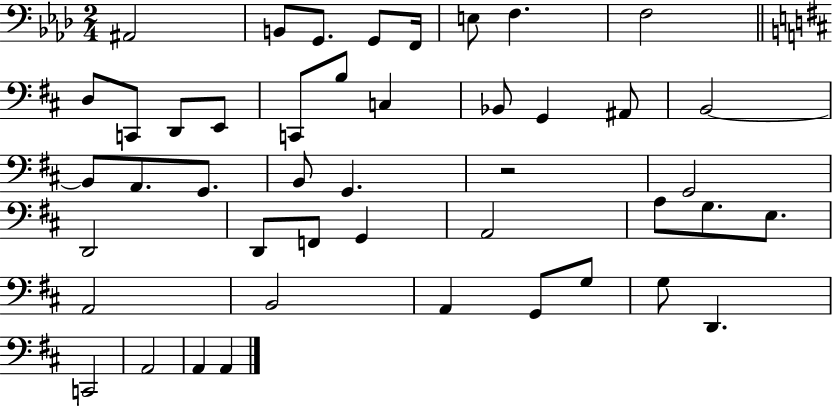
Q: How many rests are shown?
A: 1